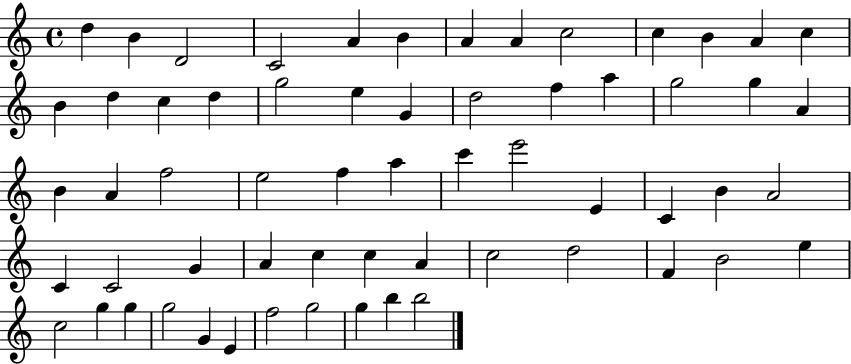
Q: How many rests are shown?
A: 0